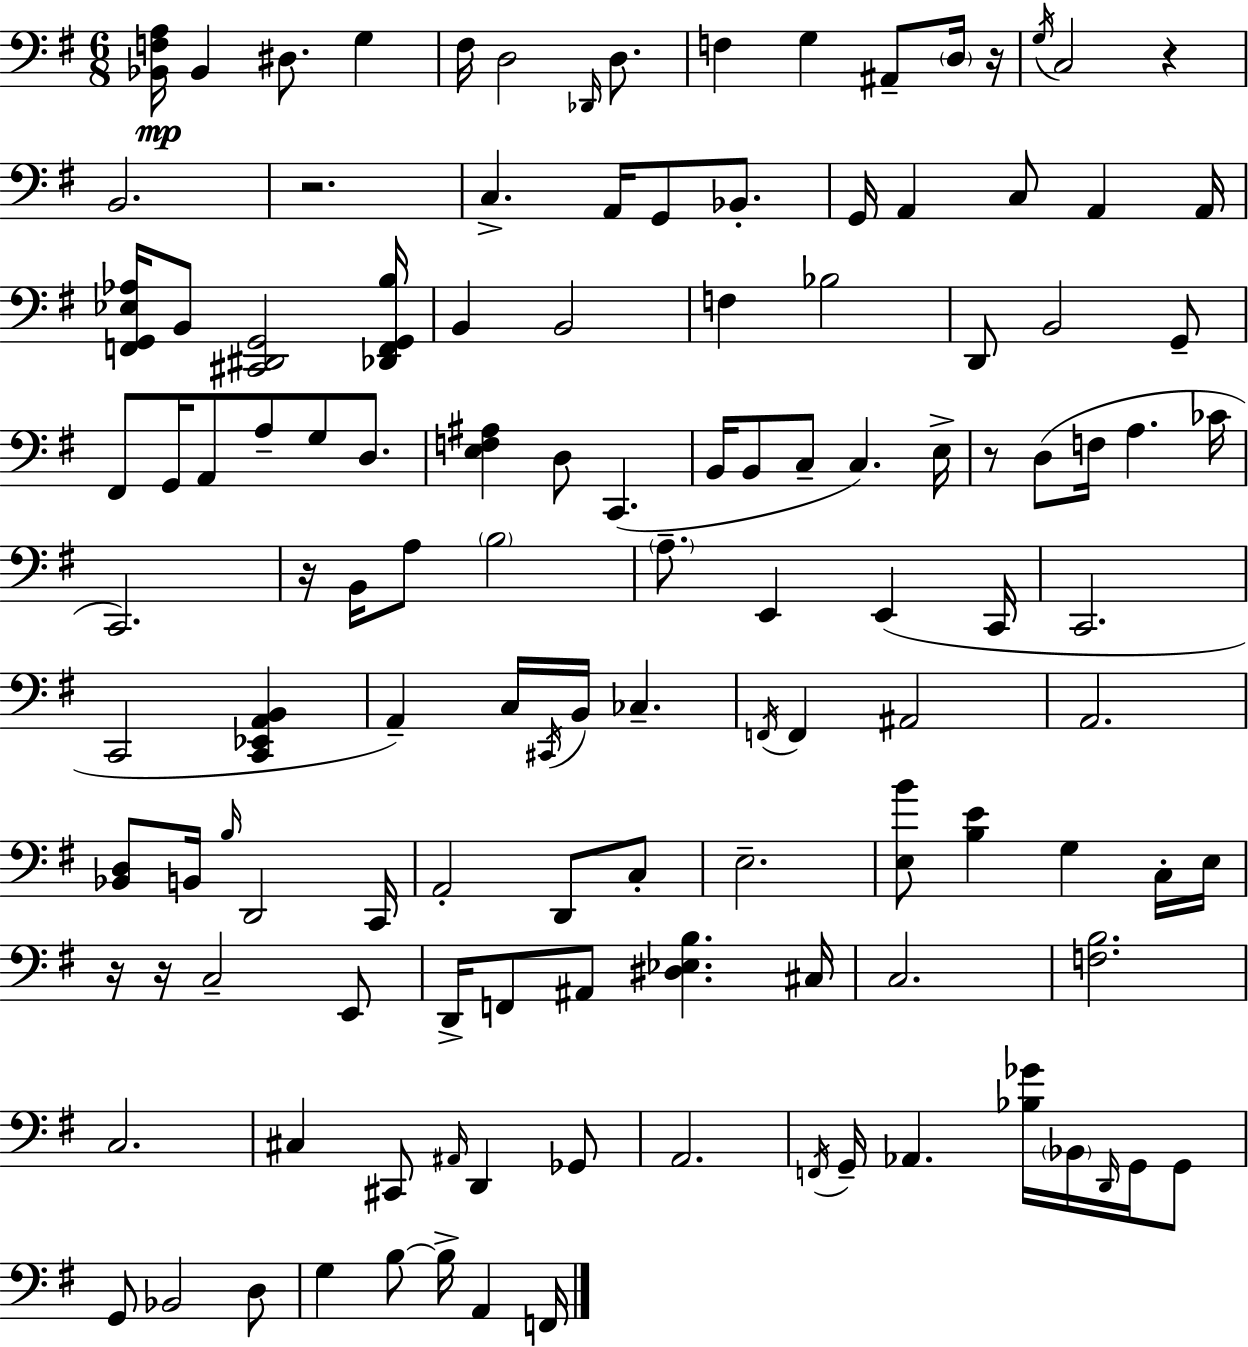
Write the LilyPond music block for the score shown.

{
  \clef bass
  \numericTimeSignature
  \time 6/8
  \key e \minor
  <bes, f a>16\mp bes,4 dis8. g4 | fis16 d2 \grace { des,16 } d8. | f4 g4 ais,8-- \parenthesize d16 r16 | \acciaccatura { g16 } c2 r4 | \break b,2. | r2. | c4.-> a,16 g,8 bes,8.-. | g,16 a,4 c8 a,4 a,16 | \break <f, g, ees aes>16 b,8 <cis, dis, g,>2 <des, f, g, b>16 | b,4 b,2 | f4 bes2 | d,8 b,2 g,8-- | \break fis,8 g,16 a,8 a8-- g8 d8. | <e f ais>4 d8 c,4.( | b,16 b,8 c8-- c4.) e16-> | r8 d8( f16 a4. ces'16 | \break c,2.) | r16 b,16 a8 \parenthesize b2 | \parenthesize a8.-- e,4 e,4( c,16 | c,2. | \break c,2 <c, ees, a, b,>4 | a,4--) c16 \acciaccatura { cis,16 } b,16 ces4.-- | \acciaccatura { f,16 } f,4 ais,2 | a,2. | \break <bes, d>8 b,16 \grace { b16 } d,2 c,16 | a,2-. d,8 c8-. | e2.-- | <e b'>8 <b e'>4 g4 c16-. e16 | \break r16 r16 c2-- e,8 | d,16-> f,8 ais,8 <dis ees b>4. cis16 | c2. | <f b>2. | \break c2. | cis4 cis,8 \grace { ais,16 } d,4 ges,8 | a,2. | \acciaccatura { f,16 } g,16-- aes,4. <bes ges'>16 \parenthesize bes,16 \grace { d,16 } g,16 g,8 | \break g,8 bes,2 d8 | g4 b8~ b16-> a,4 f,16 | \bar "|."
}